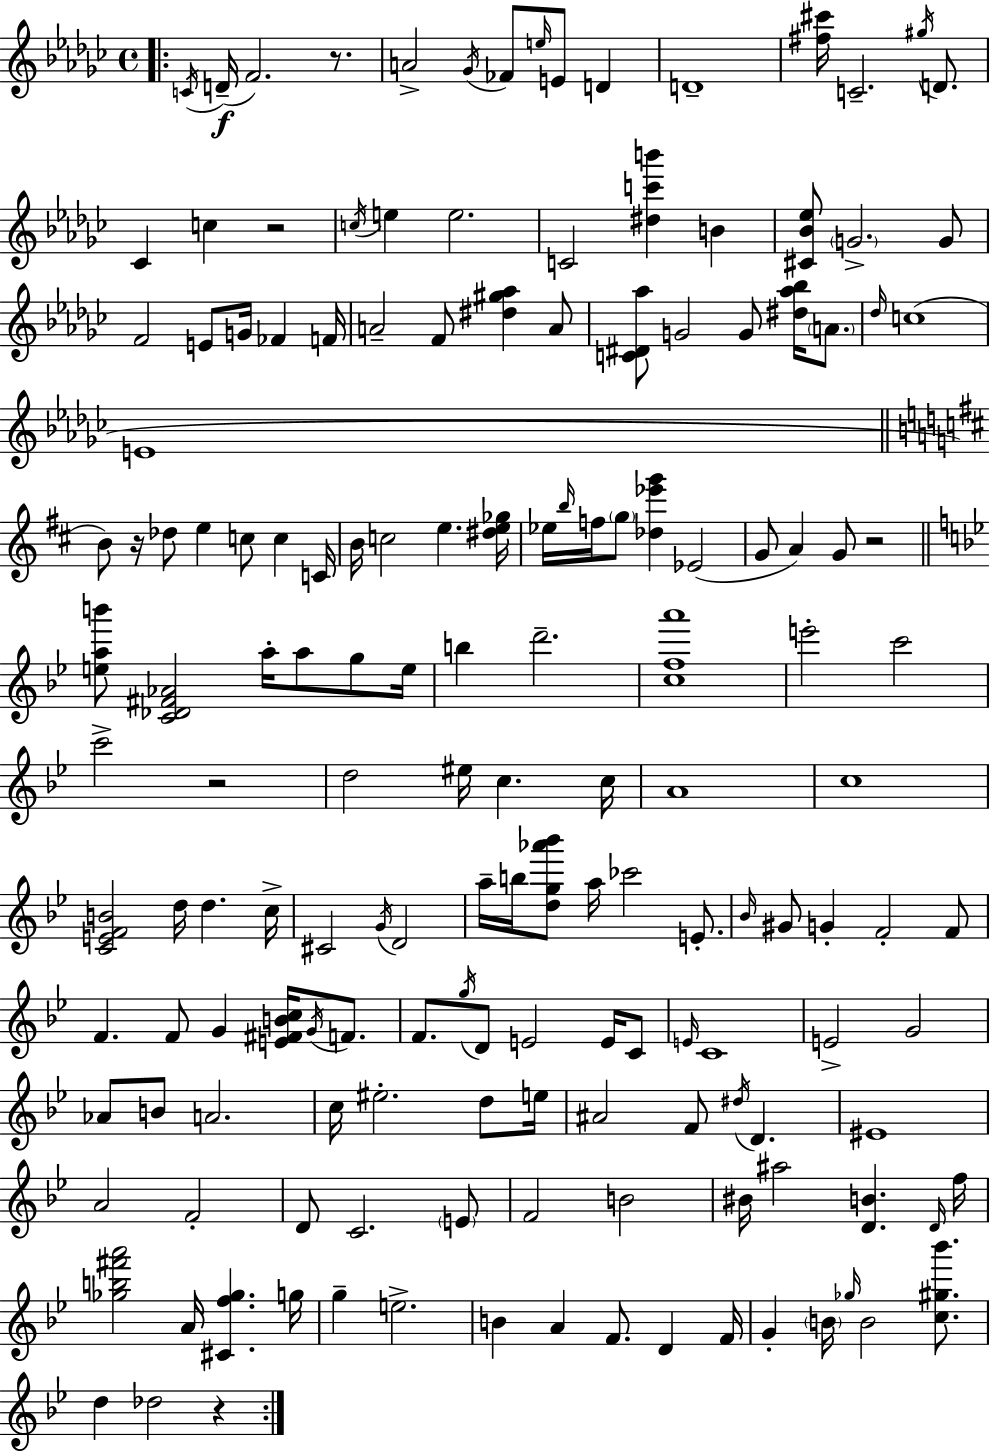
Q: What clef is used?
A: treble